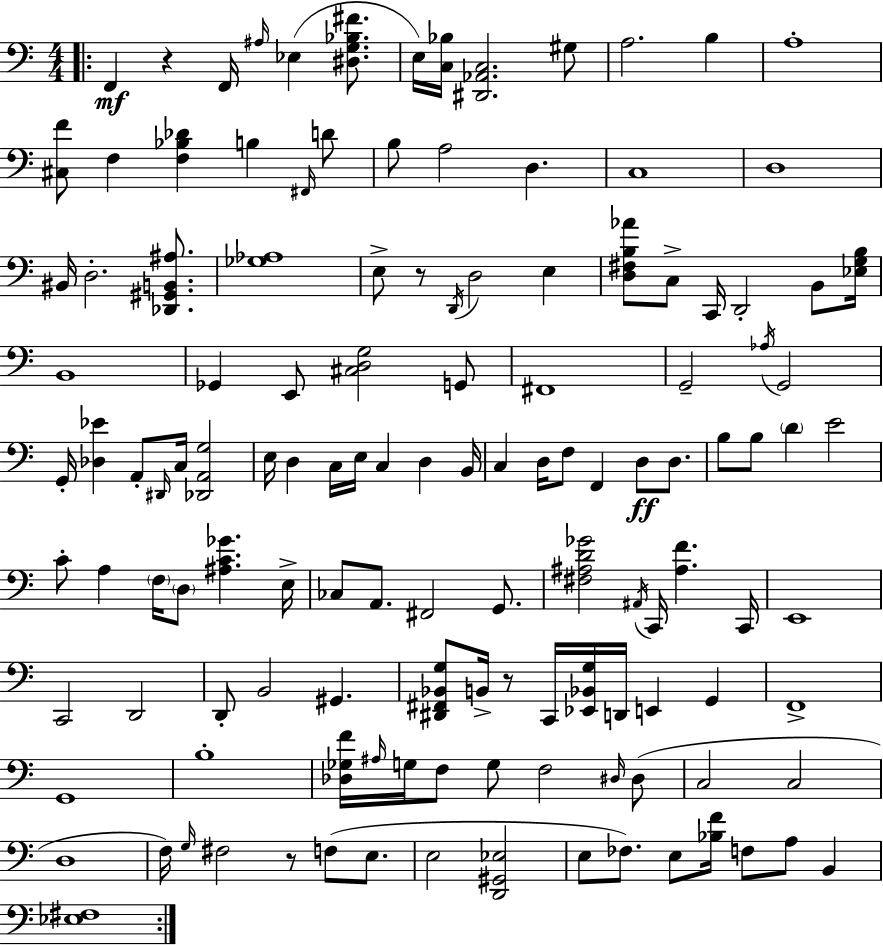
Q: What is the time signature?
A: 4/4